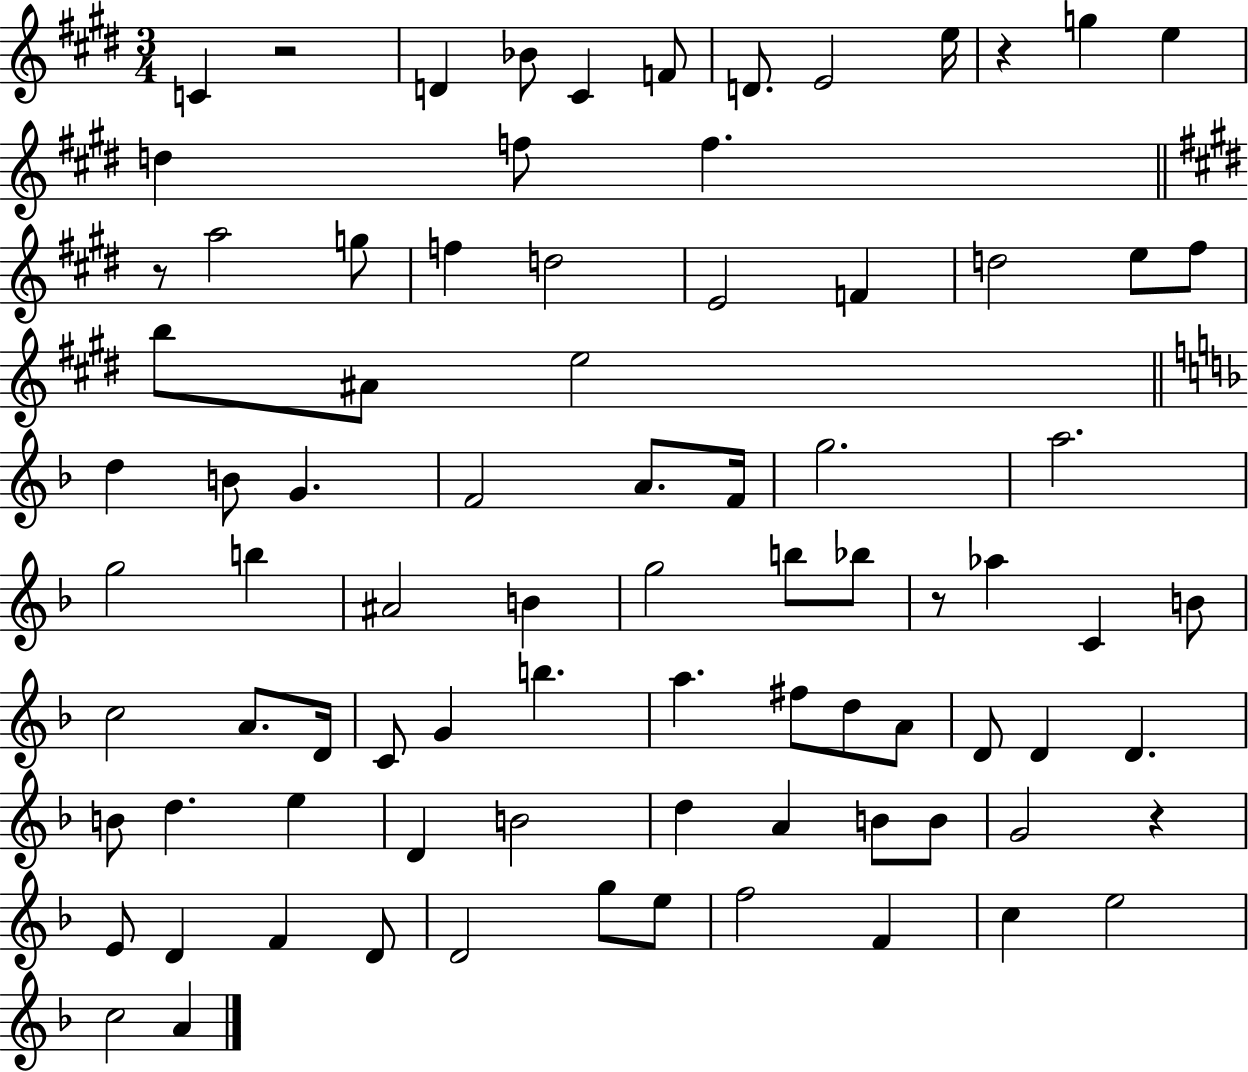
X:1
T:
M:3/4
L:1/8
K:E
=C2 z4 | =D2 _B C2 =F | =D3/2 E4 e/2 | z2 =g2 e2 |
=d2 =f =f3 ||
K:E
z a4 =g | =f2 =d4 | E4 =F2 | =d4 e f |
b ^A e4 ||
K:F
d2 =B G3 | F4 A3/2 F/2 | g6 | a6 |
g4 =b2 | ^A4 =B2 | g4 =b _b | z _a2 C2 =B |
c4 A3/2 D/2 | C G2 =b3 | a3 ^f d A | D D2 D3 |
=B d3 e2 | D2 =B4 | d2 A2 =B =B | G4 z2 |
E D2 F2 D | D4 g e | f4 F2 | c2 e4 |
c4 A2 |]